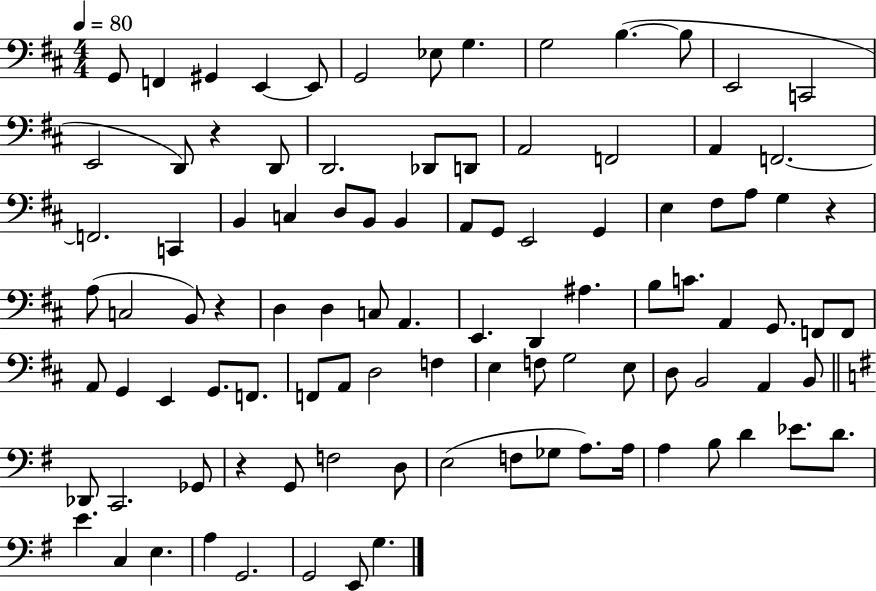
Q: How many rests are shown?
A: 4